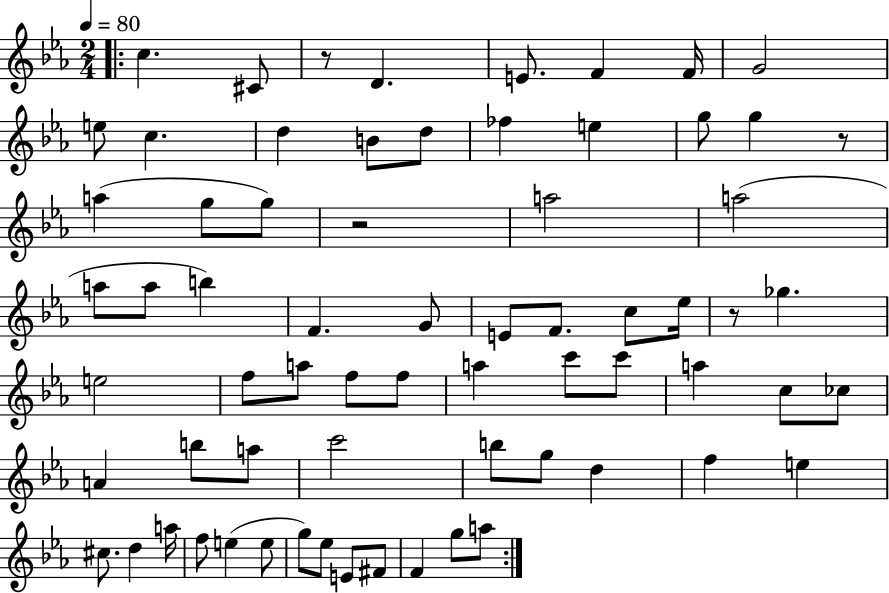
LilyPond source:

{
  \clef treble
  \numericTimeSignature
  \time 2/4
  \key ees \major
  \tempo 4 = 80
  \repeat volta 2 { \bar ".|:" c''4. cis'8 | r8 d'4. | e'8. f'4 f'16 | g'2 | \break e''8 c''4. | d''4 b'8 d''8 | fes''4 e''4 | g''8 g''4 r8 | \break a''4( g''8 g''8) | r2 | a''2 | a''2( | \break a''8 a''8 b''4) | f'4. g'8 | e'8 f'8. c''8 ees''16 | r8 ges''4. | \break e''2 | f''8 a''8 f''8 f''8 | a''4 c'''8 c'''8 | a''4 c''8 ces''8 | \break a'4 b''8 a''8 | c'''2 | b''8 g''8 d''4 | f''4 e''4 | \break cis''8. d''4 a''16 | f''8 e''4( e''8 | g''8) ees''8 e'8 fis'8 | f'4 g''8 a''8 | \break }
}